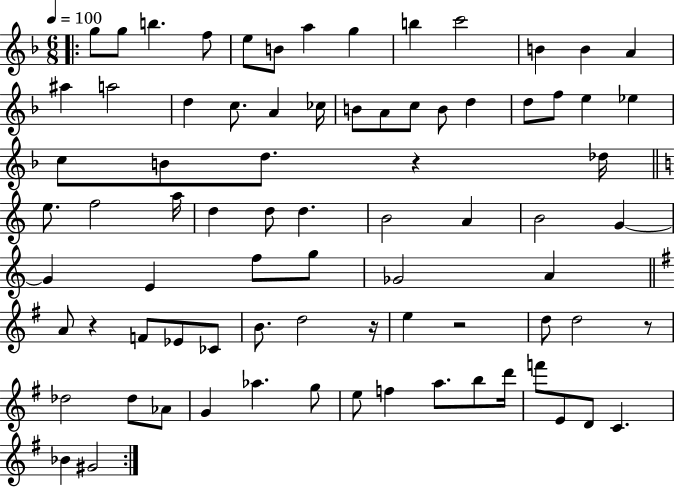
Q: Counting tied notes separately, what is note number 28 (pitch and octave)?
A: Eb5